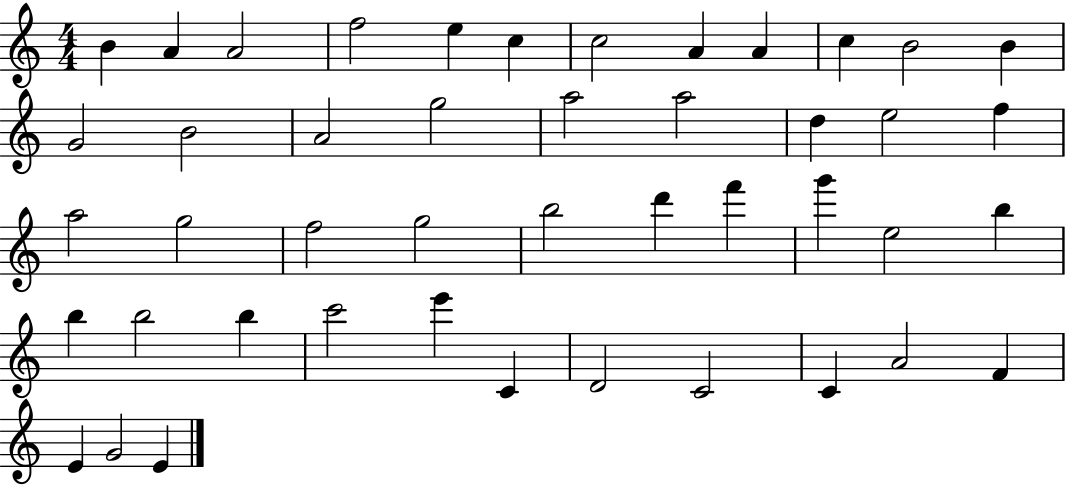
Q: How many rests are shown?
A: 0